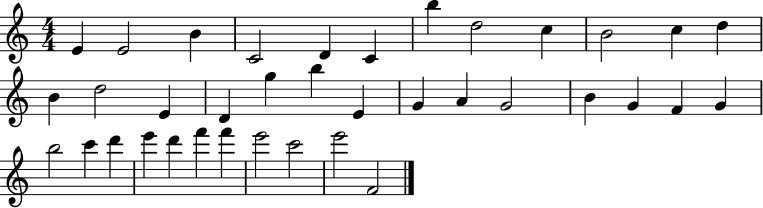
{
  \clef treble
  \numericTimeSignature
  \time 4/4
  \key c \major
  e'4 e'2 b'4 | c'2 d'4 c'4 | b''4 d''2 c''4 | b'2 c''4 d''4 | \break b'4 d''2 e'4 | d'4 g''4 b''4 e'4 | g'4 a'4 g'2 | b'4 g'4 f'4 g'4 | \break b''2 c'''4 d'''4 | e'''4 d'''4 f'''4 f'''4 | e'''2 c'''2 | e'''2 f'2 | \break \bar "|."
}